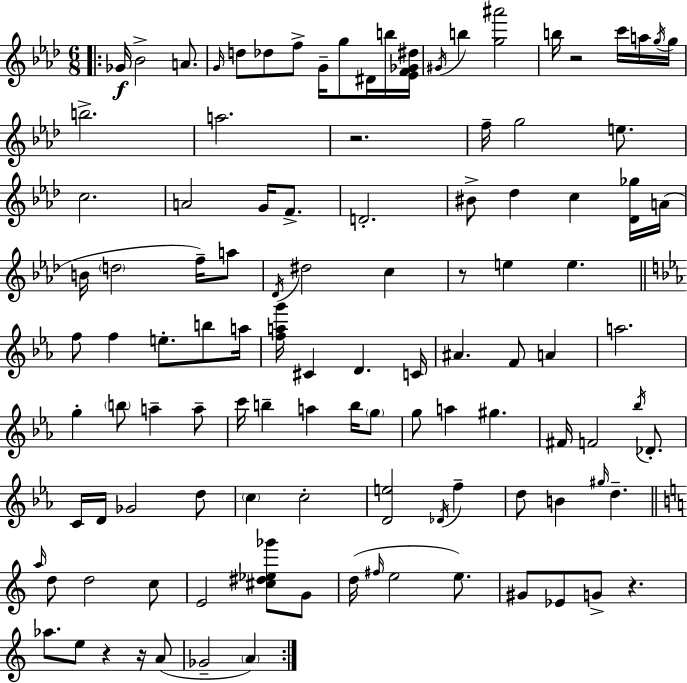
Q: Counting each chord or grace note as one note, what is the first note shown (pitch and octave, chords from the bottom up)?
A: Gb4